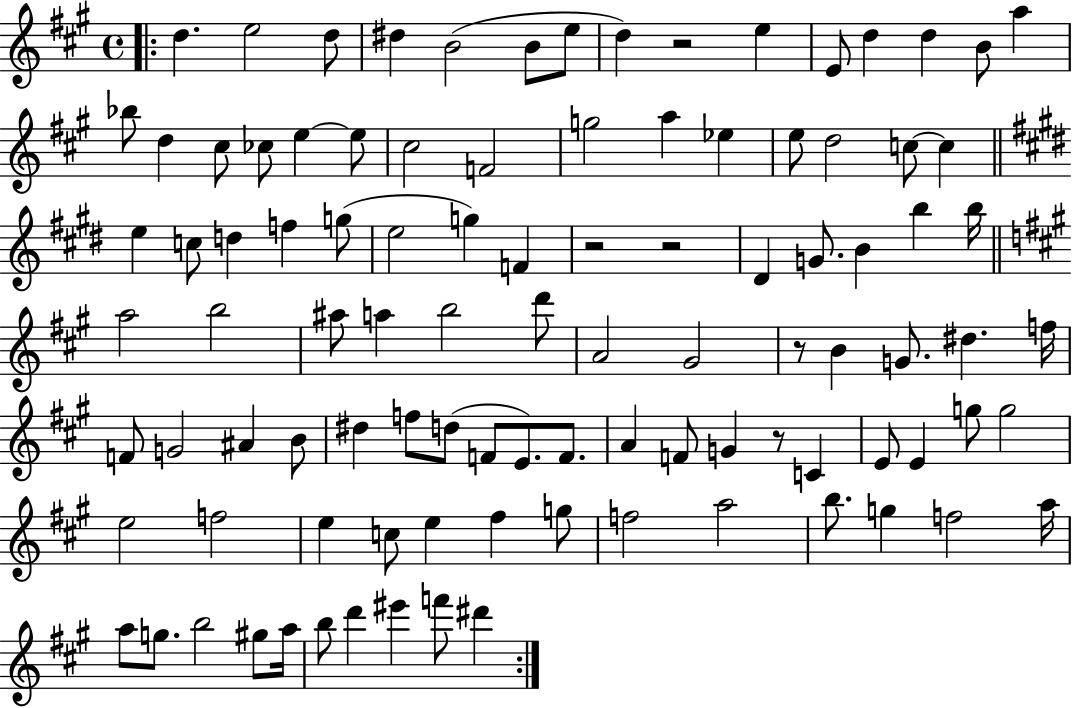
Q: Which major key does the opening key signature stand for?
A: A major